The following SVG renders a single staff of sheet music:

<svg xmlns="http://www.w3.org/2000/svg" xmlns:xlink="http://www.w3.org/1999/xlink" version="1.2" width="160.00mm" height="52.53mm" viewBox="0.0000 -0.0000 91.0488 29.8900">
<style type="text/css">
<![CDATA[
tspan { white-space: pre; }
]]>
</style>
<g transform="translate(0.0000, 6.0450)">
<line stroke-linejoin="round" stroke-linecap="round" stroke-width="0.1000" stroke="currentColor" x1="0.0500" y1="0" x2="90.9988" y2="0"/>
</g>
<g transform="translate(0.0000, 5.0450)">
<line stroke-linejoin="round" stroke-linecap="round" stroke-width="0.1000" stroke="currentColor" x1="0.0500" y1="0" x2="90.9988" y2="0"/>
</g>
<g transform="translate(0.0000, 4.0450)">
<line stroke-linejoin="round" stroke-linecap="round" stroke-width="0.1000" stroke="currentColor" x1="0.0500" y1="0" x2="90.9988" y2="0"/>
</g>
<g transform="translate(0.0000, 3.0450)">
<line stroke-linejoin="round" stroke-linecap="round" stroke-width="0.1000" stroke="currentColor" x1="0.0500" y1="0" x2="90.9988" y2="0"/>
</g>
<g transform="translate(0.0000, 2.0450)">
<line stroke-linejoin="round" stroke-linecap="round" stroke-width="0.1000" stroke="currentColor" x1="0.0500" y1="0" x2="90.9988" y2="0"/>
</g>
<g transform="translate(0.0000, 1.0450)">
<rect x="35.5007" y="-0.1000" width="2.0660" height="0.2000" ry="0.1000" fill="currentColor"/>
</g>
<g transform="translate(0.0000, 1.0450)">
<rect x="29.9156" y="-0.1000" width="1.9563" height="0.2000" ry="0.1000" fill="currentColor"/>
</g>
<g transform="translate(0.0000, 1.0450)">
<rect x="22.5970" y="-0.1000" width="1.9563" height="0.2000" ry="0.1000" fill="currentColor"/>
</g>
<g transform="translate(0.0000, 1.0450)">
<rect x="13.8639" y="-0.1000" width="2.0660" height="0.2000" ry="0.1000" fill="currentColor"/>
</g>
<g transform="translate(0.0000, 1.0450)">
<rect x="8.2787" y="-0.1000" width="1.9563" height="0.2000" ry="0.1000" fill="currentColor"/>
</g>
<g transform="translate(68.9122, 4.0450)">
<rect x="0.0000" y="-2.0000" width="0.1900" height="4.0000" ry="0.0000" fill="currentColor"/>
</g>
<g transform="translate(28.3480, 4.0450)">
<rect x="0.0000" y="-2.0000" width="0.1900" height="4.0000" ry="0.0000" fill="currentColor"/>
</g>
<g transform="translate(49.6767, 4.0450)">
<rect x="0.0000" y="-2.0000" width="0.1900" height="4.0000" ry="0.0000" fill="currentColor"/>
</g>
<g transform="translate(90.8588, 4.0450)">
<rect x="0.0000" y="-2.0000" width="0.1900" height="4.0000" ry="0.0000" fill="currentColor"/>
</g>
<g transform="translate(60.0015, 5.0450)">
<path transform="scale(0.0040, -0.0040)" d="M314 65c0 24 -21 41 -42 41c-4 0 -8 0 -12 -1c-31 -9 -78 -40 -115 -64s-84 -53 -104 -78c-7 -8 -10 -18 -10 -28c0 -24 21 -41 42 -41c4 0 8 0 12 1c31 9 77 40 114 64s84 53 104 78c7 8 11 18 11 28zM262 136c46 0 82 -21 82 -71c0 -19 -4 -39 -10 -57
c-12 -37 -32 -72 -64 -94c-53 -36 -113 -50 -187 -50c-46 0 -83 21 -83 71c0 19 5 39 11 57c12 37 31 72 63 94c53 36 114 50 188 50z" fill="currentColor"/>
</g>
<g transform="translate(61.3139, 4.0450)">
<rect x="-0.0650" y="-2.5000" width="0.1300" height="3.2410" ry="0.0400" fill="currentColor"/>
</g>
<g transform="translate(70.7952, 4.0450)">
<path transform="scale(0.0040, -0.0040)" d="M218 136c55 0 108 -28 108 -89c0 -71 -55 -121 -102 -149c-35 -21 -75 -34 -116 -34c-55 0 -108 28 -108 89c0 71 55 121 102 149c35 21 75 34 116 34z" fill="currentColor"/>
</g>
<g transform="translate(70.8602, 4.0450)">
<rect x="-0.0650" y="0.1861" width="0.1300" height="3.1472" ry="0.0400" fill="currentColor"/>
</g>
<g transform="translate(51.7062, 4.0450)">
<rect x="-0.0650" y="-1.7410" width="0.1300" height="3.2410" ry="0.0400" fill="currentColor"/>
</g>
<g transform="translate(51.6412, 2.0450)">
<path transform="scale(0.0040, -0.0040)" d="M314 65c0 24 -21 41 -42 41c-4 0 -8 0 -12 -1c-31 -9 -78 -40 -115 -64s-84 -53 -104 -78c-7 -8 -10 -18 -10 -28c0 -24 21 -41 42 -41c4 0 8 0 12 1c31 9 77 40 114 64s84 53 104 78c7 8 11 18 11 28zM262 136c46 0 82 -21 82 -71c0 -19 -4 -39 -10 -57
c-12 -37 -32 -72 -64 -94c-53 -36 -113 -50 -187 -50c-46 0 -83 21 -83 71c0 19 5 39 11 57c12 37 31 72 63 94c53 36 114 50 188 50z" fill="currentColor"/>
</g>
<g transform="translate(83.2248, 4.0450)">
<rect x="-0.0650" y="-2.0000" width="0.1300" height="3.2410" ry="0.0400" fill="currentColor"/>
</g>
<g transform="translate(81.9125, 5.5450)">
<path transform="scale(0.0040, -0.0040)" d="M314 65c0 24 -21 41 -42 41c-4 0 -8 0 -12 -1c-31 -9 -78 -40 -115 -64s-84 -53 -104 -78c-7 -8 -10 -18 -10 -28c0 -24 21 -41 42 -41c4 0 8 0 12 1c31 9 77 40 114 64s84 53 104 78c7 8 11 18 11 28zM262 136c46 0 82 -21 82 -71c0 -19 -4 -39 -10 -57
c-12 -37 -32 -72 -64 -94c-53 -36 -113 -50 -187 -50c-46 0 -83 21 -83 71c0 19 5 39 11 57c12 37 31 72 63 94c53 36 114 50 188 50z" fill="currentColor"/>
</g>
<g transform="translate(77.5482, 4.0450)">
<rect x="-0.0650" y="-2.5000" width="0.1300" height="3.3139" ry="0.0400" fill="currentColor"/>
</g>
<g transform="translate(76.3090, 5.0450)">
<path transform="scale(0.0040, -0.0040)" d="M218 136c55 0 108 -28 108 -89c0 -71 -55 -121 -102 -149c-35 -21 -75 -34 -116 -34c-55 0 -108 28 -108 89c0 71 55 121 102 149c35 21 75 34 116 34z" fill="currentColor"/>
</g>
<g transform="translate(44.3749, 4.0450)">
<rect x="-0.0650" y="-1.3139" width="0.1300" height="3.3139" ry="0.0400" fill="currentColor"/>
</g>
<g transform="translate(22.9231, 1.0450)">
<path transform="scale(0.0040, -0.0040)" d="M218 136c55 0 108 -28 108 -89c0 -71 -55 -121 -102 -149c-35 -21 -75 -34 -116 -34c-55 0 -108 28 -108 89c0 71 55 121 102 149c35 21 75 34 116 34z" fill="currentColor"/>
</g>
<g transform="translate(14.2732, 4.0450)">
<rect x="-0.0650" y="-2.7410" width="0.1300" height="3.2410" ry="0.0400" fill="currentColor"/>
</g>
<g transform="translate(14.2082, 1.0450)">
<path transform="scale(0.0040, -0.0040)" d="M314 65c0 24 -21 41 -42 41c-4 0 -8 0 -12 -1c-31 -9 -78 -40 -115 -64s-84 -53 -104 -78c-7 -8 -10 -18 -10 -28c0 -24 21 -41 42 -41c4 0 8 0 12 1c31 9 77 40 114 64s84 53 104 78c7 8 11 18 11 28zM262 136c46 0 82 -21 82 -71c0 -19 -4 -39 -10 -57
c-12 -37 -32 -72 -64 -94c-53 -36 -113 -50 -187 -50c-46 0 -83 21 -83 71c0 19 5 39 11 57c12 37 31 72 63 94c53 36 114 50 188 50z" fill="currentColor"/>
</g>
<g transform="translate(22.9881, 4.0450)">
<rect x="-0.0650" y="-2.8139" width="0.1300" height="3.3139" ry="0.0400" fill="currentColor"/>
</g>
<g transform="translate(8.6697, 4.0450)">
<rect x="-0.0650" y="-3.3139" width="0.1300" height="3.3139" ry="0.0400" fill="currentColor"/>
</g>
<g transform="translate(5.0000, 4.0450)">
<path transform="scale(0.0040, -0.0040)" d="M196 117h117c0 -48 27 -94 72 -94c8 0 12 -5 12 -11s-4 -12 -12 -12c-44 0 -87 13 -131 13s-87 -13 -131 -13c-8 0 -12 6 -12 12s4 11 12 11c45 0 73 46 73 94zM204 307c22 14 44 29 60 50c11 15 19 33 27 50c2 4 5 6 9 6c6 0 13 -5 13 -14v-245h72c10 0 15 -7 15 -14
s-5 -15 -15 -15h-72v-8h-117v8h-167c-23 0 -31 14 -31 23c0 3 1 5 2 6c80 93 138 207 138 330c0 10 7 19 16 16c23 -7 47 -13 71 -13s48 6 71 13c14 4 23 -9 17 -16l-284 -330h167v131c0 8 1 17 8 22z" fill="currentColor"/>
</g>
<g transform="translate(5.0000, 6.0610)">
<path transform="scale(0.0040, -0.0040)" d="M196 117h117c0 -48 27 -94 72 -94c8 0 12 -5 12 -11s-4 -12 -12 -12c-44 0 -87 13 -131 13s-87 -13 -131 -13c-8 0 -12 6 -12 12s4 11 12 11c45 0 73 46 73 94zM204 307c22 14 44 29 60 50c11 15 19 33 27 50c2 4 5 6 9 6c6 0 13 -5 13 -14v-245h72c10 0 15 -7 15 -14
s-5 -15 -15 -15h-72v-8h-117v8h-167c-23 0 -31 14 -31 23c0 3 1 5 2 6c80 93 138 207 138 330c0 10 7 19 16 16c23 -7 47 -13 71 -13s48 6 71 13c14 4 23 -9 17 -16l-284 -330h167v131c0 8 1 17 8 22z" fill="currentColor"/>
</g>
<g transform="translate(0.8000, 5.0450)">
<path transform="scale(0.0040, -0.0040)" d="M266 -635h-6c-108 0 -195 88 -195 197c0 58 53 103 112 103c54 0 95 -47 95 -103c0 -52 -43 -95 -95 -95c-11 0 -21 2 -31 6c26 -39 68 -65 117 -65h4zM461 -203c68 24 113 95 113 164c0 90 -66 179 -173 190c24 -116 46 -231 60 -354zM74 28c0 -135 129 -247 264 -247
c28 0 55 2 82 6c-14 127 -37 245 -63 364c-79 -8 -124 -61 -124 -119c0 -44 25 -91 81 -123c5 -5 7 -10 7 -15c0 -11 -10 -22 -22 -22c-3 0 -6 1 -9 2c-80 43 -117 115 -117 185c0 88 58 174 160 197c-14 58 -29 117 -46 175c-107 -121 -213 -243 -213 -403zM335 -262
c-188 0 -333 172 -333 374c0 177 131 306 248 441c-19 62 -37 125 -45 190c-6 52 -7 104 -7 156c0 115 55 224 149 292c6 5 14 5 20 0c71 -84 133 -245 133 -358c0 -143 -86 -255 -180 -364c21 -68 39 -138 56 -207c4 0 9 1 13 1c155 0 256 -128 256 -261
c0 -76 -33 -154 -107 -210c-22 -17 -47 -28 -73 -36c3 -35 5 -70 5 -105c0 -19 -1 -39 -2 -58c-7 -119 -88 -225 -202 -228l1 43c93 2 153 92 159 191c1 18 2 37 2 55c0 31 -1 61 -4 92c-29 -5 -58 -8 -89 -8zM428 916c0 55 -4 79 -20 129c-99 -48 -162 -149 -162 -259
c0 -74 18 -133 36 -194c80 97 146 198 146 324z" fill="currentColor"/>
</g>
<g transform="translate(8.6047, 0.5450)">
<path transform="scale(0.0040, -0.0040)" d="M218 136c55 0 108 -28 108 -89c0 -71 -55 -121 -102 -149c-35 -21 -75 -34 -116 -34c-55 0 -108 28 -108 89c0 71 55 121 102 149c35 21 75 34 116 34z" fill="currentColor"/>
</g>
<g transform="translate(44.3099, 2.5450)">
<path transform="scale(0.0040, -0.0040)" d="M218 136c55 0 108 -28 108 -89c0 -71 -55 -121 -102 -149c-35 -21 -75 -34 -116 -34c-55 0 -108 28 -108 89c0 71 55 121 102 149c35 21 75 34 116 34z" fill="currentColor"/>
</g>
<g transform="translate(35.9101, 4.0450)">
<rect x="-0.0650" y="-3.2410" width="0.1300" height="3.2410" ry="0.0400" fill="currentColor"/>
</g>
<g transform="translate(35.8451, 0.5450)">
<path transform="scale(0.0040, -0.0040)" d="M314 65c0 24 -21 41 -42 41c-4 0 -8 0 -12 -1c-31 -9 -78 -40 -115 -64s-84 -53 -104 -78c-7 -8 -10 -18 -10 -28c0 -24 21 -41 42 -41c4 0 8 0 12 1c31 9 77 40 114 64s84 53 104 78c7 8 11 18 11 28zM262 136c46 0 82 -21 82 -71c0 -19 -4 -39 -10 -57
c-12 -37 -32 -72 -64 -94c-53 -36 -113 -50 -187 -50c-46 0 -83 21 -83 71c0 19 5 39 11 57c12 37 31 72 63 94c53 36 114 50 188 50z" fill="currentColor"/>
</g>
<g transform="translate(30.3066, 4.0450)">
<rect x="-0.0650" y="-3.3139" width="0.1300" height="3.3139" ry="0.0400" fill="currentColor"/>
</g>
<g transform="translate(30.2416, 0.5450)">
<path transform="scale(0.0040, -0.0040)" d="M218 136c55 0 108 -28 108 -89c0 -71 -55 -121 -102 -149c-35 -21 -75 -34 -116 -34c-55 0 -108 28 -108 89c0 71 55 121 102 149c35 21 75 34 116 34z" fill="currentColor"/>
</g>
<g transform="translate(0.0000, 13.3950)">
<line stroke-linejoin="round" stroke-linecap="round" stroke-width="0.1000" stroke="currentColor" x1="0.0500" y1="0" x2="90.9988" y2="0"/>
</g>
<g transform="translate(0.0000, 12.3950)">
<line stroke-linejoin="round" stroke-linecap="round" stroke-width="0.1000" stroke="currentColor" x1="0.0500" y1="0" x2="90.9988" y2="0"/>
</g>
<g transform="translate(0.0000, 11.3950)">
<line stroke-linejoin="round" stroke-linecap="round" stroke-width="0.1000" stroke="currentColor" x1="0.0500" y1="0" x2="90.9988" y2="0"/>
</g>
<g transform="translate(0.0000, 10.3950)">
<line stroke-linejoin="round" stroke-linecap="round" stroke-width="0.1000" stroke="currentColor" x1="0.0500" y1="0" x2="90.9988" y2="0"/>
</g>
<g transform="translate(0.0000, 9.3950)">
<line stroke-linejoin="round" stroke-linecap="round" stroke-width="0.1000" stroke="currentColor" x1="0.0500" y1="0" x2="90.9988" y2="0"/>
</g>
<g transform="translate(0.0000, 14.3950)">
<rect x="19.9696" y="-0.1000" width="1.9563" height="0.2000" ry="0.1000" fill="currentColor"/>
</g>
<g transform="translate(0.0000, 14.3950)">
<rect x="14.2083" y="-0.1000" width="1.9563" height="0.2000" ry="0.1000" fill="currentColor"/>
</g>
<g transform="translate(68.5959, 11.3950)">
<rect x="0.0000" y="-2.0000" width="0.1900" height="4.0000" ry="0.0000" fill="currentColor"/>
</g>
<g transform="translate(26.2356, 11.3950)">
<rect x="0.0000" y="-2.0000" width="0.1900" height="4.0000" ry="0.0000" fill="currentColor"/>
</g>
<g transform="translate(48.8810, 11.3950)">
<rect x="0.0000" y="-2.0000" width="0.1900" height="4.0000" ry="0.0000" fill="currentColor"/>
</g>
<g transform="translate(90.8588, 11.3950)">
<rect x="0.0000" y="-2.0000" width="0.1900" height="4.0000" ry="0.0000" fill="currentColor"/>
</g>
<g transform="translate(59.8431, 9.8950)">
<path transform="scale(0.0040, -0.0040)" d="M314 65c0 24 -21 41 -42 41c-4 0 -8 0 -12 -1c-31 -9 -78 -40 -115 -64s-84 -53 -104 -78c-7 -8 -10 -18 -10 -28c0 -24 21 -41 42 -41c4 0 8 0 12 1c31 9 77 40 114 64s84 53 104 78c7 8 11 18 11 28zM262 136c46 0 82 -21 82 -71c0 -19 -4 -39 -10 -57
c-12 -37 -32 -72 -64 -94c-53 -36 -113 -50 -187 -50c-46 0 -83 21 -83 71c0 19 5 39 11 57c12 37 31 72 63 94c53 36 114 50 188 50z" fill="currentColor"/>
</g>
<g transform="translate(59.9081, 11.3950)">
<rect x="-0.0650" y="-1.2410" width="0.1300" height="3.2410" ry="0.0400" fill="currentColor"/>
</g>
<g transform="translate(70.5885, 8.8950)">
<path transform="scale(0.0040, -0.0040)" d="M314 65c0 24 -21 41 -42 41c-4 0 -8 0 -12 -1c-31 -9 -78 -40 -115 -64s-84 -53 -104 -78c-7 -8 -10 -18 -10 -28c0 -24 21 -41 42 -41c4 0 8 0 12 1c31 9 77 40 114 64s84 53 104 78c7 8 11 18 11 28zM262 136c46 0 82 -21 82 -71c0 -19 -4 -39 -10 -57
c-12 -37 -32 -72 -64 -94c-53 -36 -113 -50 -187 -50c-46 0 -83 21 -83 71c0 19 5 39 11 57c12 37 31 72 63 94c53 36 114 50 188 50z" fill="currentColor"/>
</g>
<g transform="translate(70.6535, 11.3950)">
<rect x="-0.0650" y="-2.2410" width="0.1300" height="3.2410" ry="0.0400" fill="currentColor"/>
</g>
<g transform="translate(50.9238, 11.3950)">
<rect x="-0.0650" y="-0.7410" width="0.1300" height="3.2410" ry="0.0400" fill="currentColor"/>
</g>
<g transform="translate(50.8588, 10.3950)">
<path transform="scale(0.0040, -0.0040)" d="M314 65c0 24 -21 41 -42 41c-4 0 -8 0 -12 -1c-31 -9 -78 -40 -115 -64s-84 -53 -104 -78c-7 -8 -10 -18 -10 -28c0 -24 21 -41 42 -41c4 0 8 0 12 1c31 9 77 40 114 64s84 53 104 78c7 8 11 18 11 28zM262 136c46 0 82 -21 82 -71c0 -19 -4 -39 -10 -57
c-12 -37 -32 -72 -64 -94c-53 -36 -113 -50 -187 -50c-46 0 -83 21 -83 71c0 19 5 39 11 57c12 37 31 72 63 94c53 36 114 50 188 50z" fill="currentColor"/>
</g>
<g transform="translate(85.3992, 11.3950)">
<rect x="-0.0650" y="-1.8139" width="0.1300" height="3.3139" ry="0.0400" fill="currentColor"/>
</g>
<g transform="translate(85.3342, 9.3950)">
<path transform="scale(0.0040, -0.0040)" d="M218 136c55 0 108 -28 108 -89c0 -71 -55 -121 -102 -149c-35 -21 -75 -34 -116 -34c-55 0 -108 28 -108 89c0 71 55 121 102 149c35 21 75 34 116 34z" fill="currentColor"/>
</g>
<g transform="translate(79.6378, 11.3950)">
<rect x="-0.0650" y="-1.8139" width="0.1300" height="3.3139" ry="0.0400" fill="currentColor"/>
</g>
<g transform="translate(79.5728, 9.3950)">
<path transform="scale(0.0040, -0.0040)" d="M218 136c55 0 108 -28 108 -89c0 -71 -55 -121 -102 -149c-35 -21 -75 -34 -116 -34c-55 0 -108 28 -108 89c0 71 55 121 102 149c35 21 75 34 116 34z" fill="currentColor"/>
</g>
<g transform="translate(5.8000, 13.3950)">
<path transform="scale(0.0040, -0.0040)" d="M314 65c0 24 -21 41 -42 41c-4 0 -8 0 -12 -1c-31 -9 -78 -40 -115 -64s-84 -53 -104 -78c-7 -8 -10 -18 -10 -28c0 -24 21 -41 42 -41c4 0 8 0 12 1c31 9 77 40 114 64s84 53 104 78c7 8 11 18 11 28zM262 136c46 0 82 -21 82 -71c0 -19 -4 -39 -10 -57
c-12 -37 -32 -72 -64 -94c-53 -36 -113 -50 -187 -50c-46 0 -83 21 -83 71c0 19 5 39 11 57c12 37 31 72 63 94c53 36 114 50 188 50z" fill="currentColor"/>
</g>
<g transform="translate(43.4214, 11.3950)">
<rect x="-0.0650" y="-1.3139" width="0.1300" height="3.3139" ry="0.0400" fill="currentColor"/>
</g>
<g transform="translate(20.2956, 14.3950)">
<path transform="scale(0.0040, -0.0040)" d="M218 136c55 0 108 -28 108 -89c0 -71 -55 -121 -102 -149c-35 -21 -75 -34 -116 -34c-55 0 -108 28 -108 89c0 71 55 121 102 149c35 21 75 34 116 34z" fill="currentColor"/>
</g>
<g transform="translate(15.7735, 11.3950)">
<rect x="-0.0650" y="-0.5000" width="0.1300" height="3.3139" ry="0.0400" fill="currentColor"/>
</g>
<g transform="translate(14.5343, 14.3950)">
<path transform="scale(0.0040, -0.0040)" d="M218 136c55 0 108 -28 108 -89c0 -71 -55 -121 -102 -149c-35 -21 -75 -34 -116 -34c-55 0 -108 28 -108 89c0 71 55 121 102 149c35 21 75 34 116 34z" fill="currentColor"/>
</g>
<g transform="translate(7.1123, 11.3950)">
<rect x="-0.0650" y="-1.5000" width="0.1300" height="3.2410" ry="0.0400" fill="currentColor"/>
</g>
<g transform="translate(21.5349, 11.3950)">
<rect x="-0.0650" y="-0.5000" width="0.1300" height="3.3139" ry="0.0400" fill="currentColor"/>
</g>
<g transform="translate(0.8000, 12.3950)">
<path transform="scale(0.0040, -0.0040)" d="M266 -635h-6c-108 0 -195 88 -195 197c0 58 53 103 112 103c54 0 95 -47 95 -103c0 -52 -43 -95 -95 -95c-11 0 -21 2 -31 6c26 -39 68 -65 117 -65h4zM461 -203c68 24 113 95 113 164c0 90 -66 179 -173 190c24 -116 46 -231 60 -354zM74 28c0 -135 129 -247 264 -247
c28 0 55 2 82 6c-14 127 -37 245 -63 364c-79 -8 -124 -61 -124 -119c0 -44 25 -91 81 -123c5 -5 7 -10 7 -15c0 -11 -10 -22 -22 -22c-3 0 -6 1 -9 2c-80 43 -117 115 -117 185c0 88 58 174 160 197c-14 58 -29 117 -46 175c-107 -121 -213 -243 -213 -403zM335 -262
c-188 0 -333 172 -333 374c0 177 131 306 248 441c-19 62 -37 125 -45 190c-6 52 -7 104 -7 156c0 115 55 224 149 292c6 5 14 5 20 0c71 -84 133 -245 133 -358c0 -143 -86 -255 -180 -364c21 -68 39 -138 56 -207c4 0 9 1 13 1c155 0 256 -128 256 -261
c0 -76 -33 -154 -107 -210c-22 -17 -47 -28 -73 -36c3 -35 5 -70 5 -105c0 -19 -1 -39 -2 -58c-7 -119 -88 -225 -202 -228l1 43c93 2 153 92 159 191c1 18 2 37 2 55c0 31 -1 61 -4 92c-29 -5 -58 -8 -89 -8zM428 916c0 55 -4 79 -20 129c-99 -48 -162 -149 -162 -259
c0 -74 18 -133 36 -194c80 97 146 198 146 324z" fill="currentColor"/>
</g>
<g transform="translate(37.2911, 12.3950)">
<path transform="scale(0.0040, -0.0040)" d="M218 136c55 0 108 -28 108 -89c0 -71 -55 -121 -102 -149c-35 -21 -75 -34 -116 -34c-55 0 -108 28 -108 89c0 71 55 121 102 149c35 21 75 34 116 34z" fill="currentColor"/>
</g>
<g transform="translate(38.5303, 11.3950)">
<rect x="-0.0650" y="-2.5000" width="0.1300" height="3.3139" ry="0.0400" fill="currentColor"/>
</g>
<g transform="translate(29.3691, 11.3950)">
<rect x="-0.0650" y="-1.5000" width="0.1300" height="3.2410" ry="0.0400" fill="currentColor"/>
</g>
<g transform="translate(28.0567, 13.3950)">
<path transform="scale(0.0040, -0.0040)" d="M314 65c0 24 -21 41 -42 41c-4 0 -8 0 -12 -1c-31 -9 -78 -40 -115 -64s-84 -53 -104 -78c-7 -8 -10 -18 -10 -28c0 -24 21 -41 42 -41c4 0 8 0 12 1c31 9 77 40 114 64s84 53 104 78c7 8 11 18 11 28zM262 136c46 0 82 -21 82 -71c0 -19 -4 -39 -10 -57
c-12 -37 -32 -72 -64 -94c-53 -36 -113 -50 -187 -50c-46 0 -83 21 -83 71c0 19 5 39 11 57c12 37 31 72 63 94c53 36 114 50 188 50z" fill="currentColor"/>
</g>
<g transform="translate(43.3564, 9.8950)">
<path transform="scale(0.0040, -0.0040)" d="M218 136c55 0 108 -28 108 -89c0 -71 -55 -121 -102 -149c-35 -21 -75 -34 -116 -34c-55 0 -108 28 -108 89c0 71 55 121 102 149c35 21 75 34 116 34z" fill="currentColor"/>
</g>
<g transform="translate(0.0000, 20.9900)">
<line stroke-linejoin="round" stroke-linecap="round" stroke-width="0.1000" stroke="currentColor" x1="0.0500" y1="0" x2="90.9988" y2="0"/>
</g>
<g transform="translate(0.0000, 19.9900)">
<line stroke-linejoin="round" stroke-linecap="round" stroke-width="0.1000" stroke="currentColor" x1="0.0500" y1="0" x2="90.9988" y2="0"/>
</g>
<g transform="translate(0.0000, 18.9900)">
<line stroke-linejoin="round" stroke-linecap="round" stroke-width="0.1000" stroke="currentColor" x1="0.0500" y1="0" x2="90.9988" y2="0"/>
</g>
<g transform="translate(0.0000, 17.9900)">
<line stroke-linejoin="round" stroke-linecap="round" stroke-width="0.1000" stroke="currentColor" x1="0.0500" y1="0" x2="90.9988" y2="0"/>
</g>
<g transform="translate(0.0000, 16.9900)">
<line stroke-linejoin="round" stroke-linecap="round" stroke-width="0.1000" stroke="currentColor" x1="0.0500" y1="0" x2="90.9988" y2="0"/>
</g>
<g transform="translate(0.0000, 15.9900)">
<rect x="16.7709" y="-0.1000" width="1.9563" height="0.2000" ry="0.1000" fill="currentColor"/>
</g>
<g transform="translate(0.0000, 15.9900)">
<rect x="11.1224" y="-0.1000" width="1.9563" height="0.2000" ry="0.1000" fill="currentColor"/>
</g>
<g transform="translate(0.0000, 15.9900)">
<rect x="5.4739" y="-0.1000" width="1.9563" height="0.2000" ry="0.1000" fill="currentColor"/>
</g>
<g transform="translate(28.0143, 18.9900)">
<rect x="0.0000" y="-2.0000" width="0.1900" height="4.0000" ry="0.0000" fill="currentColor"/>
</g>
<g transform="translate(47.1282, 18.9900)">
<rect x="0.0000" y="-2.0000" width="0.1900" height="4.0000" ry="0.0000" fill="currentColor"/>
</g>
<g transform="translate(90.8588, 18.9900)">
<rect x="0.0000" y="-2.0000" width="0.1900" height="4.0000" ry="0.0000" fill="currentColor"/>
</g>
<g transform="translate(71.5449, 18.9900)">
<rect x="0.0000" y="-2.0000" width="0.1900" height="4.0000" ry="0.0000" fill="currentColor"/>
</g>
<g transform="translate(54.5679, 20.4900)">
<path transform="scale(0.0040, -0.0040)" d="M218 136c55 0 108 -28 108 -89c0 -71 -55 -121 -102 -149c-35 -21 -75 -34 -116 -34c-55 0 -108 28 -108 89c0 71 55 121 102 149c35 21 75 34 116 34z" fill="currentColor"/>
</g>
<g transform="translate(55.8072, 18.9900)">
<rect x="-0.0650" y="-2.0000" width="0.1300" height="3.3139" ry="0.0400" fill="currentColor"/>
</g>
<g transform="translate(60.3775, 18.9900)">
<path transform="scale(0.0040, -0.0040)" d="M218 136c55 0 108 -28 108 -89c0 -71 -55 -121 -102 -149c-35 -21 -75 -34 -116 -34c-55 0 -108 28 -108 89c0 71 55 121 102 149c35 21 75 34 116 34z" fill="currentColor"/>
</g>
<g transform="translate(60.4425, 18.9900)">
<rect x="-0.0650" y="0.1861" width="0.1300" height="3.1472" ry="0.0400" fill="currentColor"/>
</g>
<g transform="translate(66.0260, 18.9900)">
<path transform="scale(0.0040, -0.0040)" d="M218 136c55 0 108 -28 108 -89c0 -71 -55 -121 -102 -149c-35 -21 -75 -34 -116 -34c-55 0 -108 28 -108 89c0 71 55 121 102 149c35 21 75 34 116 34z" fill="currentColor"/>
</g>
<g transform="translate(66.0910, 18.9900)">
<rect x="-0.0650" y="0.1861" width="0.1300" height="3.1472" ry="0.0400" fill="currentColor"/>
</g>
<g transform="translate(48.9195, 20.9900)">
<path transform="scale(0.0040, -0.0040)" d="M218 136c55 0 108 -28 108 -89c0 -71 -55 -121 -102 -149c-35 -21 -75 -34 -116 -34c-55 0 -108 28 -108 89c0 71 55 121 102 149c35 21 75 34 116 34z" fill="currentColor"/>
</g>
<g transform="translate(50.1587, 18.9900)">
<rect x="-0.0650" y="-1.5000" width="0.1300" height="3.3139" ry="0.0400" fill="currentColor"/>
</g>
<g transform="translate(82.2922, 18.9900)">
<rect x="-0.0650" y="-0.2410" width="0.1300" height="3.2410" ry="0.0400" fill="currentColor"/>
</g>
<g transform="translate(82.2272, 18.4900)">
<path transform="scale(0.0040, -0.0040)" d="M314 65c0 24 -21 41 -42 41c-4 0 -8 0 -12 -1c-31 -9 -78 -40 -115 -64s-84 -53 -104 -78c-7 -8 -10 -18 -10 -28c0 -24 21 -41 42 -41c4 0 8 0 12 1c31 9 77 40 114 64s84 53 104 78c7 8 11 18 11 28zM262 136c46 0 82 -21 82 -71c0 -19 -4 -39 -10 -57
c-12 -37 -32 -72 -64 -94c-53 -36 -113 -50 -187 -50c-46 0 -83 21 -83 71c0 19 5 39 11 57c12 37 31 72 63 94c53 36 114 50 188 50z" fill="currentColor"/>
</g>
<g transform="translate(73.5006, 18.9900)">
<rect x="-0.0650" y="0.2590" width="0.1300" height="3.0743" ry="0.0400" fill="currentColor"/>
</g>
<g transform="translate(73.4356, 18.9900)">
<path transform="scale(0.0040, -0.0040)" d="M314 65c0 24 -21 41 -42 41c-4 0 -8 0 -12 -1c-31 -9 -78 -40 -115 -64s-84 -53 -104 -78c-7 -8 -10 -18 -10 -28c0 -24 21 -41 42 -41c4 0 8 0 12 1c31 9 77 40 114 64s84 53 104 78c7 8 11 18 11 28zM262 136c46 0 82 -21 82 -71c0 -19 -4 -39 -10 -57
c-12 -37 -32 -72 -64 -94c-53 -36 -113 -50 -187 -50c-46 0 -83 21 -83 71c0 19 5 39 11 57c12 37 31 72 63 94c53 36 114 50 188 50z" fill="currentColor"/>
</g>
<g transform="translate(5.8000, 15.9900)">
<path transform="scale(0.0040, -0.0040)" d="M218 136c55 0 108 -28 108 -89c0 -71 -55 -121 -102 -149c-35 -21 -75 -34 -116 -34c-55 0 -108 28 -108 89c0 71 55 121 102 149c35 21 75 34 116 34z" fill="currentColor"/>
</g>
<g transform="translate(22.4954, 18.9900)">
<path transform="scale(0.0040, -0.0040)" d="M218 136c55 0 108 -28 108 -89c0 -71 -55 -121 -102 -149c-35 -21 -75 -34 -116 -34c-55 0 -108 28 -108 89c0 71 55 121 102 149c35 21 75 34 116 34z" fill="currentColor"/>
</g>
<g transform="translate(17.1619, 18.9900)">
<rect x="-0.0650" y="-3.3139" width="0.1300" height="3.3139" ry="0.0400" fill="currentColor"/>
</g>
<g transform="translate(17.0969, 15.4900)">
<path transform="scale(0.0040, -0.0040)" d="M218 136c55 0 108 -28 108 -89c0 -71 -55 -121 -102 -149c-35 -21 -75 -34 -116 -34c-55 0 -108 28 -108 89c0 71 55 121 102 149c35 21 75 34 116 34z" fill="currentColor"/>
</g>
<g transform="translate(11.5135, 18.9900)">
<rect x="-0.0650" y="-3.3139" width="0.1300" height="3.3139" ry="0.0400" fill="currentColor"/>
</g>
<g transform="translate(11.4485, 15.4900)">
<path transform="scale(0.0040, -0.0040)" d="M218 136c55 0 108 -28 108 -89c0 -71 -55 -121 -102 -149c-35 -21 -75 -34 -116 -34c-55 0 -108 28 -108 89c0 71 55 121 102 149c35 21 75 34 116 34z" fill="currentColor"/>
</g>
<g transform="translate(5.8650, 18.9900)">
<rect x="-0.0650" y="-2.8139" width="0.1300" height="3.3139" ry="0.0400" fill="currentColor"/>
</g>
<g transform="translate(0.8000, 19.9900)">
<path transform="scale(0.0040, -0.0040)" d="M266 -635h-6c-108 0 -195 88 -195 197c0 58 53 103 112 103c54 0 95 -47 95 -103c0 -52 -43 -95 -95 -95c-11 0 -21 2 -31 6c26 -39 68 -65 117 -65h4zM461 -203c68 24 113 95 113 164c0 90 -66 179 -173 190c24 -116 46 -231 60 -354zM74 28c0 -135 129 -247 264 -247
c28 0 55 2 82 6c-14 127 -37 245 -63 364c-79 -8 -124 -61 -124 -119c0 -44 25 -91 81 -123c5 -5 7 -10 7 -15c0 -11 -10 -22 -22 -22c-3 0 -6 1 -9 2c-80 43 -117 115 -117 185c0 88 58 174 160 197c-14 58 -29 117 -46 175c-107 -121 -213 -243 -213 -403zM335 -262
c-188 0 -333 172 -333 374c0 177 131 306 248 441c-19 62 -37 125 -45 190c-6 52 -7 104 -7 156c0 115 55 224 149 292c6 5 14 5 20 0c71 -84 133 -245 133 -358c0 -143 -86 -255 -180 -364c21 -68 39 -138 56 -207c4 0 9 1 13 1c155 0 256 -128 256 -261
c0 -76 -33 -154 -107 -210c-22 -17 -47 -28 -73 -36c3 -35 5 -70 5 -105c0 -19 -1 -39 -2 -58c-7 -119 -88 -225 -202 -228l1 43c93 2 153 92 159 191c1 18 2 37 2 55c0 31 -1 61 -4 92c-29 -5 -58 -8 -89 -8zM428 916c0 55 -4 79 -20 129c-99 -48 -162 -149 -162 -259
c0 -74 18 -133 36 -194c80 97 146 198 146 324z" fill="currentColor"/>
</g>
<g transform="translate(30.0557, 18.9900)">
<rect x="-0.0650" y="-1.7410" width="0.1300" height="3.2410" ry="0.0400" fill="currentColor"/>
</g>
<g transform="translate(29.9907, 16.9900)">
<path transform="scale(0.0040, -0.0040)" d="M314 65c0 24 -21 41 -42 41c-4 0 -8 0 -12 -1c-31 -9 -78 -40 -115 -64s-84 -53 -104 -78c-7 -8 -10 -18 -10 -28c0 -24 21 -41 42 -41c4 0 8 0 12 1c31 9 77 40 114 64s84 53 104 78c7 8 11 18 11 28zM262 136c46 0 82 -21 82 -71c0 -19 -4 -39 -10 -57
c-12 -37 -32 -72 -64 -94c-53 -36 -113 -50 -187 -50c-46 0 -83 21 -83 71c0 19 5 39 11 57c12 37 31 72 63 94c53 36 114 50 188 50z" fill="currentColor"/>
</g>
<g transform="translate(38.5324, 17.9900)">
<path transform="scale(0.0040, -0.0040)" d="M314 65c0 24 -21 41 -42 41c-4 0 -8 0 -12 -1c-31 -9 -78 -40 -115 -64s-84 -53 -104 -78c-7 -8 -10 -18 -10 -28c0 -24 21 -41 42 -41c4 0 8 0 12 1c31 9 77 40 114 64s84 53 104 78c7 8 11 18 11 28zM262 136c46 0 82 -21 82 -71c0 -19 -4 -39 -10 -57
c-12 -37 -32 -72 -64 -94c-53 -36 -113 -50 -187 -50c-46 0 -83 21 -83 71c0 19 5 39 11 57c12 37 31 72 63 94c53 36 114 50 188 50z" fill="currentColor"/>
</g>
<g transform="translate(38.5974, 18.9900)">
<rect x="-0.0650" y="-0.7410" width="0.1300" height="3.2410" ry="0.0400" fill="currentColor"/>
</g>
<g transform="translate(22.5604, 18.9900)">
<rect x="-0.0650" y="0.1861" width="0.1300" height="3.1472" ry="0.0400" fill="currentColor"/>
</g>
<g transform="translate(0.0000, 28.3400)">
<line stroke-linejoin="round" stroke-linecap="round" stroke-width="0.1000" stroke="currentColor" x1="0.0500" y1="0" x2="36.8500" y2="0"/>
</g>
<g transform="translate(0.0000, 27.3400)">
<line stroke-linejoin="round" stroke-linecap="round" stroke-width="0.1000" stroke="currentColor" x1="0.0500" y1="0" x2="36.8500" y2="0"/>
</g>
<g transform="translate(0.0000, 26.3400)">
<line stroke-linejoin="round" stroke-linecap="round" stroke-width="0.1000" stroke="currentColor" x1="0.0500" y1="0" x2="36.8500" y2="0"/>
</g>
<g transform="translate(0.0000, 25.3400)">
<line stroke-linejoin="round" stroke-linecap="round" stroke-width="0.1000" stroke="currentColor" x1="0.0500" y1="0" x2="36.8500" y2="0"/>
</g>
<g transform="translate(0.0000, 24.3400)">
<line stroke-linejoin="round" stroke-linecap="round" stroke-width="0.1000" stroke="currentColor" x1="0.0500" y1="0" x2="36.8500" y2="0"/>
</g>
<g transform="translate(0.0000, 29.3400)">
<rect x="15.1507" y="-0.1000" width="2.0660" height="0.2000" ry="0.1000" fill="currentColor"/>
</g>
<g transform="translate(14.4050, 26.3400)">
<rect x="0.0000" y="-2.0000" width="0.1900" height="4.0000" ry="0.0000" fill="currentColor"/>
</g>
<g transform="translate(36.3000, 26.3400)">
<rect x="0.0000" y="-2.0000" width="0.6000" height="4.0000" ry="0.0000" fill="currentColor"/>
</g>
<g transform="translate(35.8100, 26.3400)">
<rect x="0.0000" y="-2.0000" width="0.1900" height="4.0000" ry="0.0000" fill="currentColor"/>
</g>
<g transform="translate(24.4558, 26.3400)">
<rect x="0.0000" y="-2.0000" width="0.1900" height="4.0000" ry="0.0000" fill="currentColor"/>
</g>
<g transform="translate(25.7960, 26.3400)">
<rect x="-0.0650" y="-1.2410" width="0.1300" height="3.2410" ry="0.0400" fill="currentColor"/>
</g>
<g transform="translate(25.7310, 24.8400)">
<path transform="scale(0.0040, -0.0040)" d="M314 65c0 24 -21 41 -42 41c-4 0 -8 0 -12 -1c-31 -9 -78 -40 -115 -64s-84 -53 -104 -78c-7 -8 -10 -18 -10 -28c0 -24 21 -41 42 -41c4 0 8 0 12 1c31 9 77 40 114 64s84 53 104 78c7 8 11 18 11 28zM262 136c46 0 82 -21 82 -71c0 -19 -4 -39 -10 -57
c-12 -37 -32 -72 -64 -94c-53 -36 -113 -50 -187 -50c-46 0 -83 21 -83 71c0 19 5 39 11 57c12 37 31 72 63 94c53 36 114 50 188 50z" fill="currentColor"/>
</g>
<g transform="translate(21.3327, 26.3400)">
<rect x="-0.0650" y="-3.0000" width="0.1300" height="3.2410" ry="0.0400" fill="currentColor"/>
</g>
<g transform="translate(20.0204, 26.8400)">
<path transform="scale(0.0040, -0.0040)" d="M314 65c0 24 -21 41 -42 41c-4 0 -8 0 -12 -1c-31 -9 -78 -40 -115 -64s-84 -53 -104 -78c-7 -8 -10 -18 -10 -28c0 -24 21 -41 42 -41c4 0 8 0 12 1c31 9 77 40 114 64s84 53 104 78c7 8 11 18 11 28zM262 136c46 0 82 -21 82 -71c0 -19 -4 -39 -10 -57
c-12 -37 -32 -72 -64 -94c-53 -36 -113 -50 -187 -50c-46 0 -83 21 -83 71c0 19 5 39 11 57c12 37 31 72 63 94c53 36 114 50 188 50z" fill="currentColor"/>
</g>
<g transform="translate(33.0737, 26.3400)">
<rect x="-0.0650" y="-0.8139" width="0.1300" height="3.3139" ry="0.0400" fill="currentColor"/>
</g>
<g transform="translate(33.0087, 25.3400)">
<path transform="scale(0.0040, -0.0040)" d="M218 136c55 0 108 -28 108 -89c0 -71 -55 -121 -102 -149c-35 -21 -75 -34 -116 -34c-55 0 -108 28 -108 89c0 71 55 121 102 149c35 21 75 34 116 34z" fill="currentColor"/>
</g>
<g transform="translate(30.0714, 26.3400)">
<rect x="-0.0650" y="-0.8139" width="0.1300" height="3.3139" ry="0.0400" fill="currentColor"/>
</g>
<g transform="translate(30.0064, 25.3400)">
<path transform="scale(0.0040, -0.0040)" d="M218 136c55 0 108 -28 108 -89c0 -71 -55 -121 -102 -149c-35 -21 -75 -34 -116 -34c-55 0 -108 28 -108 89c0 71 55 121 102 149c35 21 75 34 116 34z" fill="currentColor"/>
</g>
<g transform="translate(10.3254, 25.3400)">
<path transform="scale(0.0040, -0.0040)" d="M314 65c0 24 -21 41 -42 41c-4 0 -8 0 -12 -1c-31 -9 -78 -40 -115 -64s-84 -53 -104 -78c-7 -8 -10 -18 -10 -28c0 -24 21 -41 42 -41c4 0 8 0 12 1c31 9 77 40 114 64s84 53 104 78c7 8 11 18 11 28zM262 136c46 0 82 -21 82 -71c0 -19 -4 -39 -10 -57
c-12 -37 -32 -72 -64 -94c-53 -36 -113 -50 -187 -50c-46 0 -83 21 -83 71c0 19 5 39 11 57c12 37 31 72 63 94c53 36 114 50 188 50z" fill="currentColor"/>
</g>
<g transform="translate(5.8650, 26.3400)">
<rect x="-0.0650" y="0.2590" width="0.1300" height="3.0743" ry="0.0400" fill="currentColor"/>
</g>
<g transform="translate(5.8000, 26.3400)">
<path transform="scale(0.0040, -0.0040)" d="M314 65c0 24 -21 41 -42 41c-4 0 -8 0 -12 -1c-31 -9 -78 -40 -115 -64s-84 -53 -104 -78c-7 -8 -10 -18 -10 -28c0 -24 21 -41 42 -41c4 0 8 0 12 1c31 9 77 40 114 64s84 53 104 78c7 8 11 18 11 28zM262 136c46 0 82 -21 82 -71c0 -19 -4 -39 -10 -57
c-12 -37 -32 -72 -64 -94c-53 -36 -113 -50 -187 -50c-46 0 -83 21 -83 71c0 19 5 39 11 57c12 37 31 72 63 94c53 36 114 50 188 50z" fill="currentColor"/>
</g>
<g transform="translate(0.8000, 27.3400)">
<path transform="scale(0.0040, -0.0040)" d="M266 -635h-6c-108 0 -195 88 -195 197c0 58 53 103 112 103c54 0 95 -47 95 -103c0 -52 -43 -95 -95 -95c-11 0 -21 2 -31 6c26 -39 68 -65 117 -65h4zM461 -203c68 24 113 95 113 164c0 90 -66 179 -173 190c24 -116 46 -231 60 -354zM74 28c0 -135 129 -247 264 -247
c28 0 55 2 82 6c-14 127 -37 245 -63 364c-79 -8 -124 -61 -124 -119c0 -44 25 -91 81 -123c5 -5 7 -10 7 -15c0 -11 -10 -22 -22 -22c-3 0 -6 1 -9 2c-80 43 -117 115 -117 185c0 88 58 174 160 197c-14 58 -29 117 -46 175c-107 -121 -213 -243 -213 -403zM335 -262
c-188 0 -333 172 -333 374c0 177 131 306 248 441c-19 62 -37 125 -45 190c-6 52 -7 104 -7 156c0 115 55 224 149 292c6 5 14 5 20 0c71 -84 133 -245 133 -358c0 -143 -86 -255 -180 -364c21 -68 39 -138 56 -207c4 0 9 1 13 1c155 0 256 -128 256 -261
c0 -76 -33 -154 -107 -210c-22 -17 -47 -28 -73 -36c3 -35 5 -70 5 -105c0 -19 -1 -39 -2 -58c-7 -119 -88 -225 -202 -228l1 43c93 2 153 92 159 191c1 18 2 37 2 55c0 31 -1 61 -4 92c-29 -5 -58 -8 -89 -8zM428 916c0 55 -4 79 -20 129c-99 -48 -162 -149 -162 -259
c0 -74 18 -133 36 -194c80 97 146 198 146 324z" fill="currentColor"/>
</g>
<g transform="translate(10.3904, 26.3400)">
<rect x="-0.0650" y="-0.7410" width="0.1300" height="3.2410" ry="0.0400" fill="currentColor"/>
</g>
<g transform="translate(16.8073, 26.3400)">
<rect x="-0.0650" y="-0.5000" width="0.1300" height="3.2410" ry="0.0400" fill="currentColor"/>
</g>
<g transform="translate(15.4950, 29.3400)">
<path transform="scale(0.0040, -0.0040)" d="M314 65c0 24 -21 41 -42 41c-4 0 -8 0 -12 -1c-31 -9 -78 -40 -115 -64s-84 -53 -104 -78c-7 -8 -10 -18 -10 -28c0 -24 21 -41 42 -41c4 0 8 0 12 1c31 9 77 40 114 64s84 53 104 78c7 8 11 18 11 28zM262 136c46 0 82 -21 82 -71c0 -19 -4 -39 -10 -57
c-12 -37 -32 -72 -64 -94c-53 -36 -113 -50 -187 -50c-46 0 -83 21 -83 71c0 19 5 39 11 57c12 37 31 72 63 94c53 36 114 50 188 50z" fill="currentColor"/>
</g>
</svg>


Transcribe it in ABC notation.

X:1
T:
M:4/4
L:1/8
K:C
b2 a4 a2 | b2 b4 e2 | f4 G4 | B2 G2 F4 |
E4 C2 C2 | E4 G2 e2 | d4 e4 | g4 f2 f2 |
a2 b2 b2 B2 | f4 d4 | E2 F2 B2 B2 | B4 c4 |
B4 d4 | C4 A4 | e4 d2 d2 |]